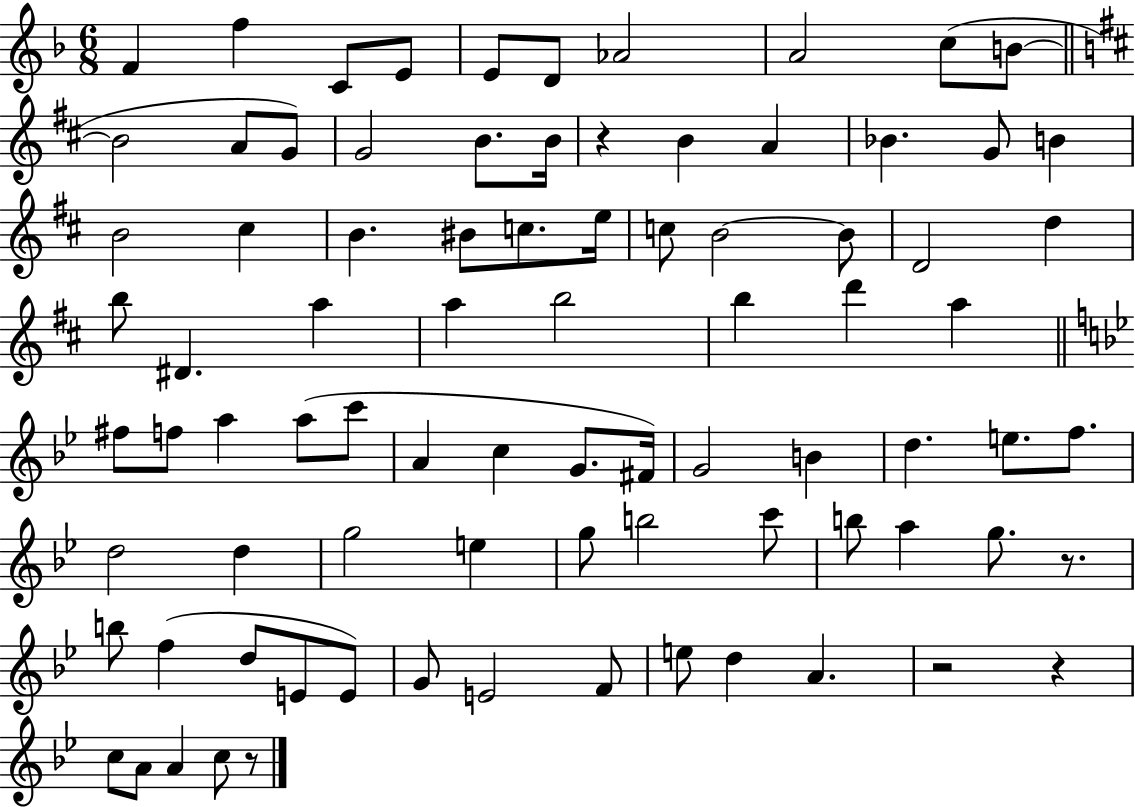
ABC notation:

X:1
T:
M:6/8
L:1/8
K:F
F2 f2 C E | E D _A4 | A4 (c =B- ||
K:D
B4 A G) | G4 B3/2 B/2 | z2 B2 A2 | _B3 G =B2 |
B4 c2 | B3 ^B =c3/2 e/2 | =c B4- B | D4 d2 |
b ^D3 a2 | a2 b4 | b2 d'2 a2 ||
K:Bb
^f =f a2 (a c' | A2 c2 G3/2 ^F/2) | G4 =B2 | d3 =e3/2 f3/2 |
d4 d2 | g4 =e2 | g =b4 c' | =b a2 g3/2 z3/2 |
=b (f2 d =E =E) | G =E4 F | =e d2 A3 | z4 z2 |
c A A2 c z |]